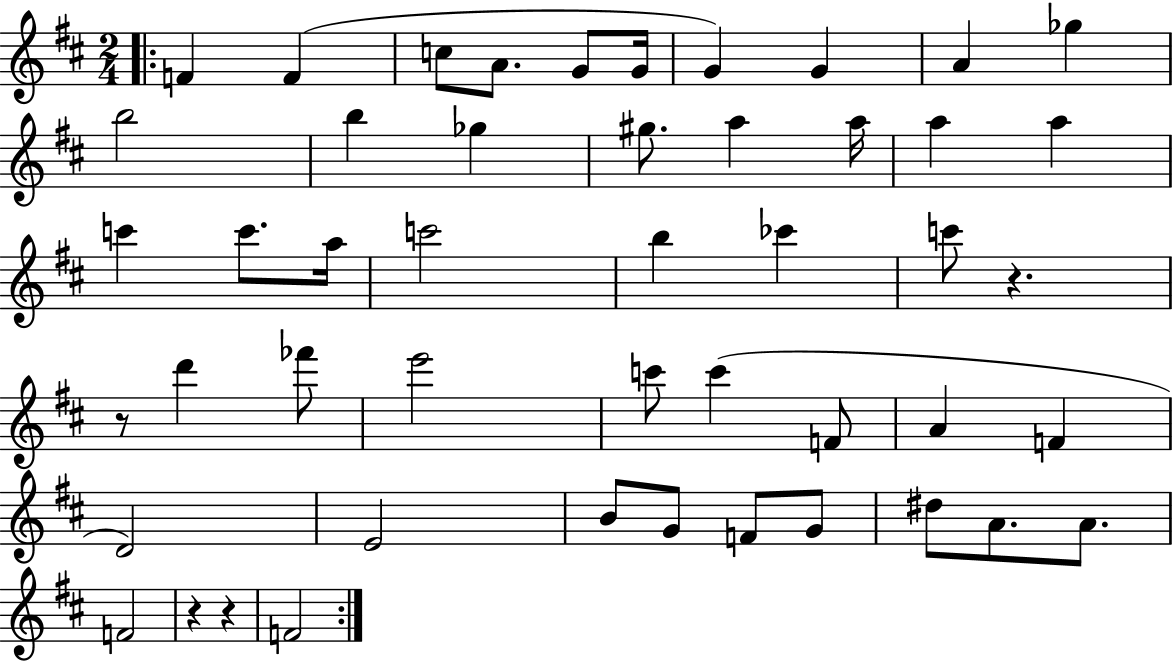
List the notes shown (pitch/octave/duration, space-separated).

F4/q F4/q C5/e A4/e. G4/e G4/s G4/q G4/q A4/q Gb5/q B5/h B5/q Gb5/q G#5/e. A5/q A5/s A5/q A5/q C6/q C6/e. A5/s C6/h B5/q Cb6/q C6/e R/q. R/e D6/q Fb6/e E6/h C6/e C6/q F4/e A4/q F4/q D4/h E4/h B4/e G4/e F4/e G4/e D#5/e A4/e. A4/e. F4/h R/q R/q F4/h